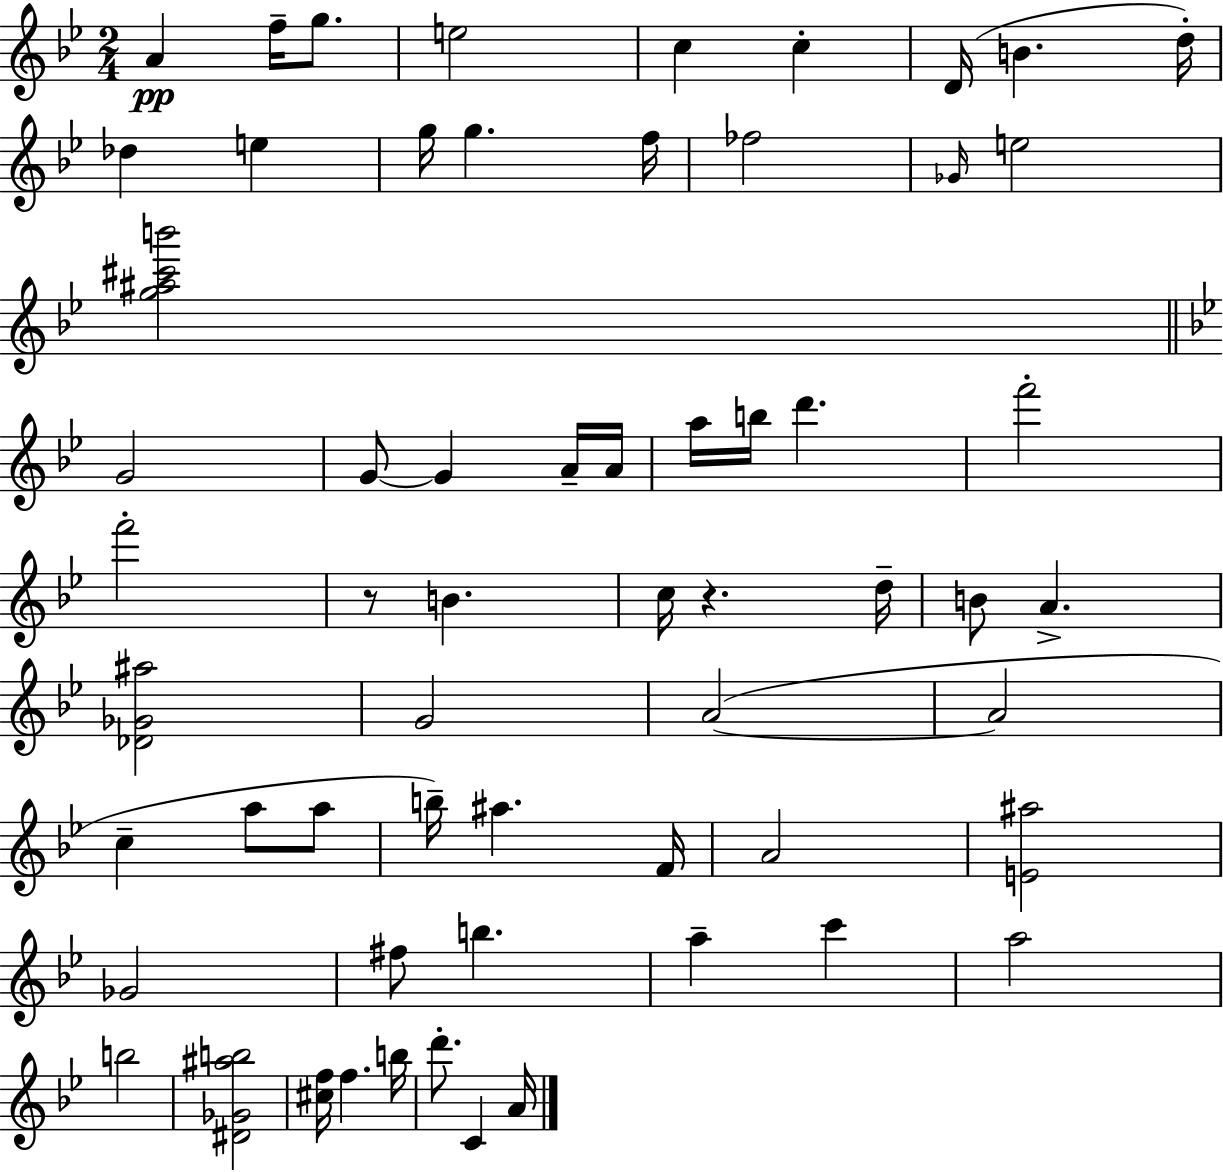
A4/q F5/s G5/e. E5/h C5/q C5/q D4/s B4/q. D5/s Db5/q E5/q G5/s G5/q. F5/s Fb5/h {Gb4/s} E5/h [G5,A#5,C#6,B6]/h G4/h G4/e G4/q A4/s A4/s A5/s B5/s D6/q. F6/h F6/h R/e B4/q. C5/s R/q. D5/s B4/e A4/q. [Db4,Gb4,A#5]/h G4/h A4/h A4/h C5/q A5/e A5/e B5/s A#5/q. F4/s A4/h [E4,A#5]/h Gb4/h F#5/e B5/q. A5/q C6/q A5/h B5/h [D#4,Gb4,A#5,B5]/h [C#5,F5]/s F5/q. B5/s D6/e. C4/q A4/s